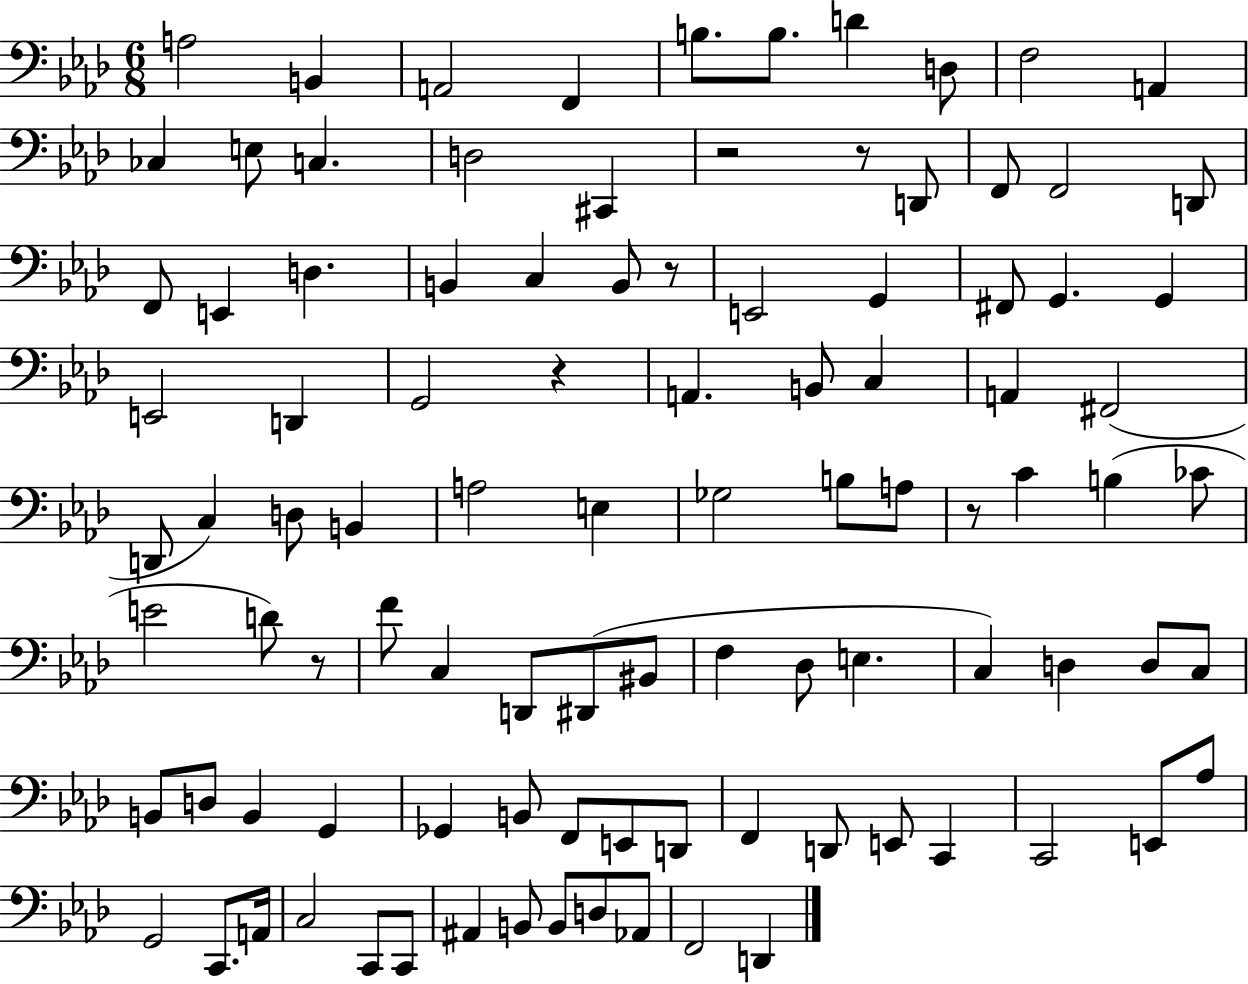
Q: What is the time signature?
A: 6/8